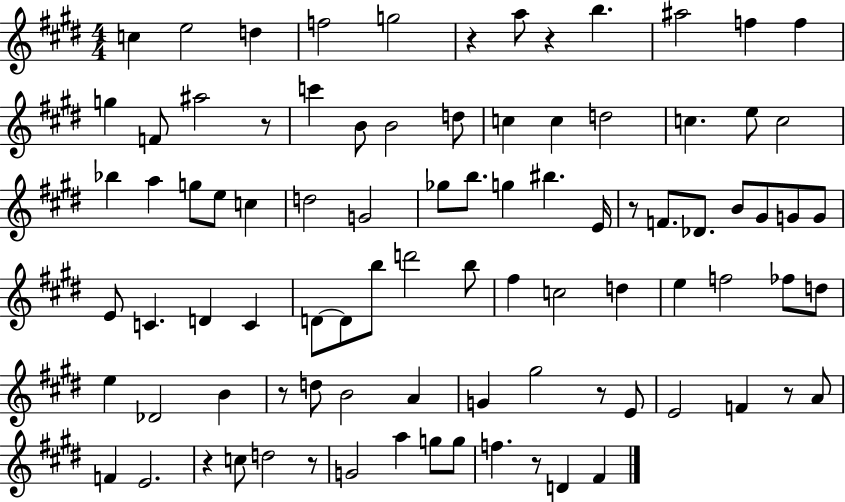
X:1
T:
M:4/4
L:1/8
K:E
=c2 e4 =d2 | =f4 =g4 | z2 a z2 b3 | ^a4 =f2 =f2 |
=g2 =F ^a4 z | =c'2 B B4 =d | =c2 =c2 =d4 | =c3 e =c4 |
_b2 a2 =g e =c2 | =d4 =G4 | _g b3/2 =g2 ^b3 E/2 | z =F3/2 _D3/2 B G =G =G |
E =C3 =D2 =C2 | =D- =D b =d'4 b | f2 =c4 =d2 | e2 =f4 _f =d |
e2 _D4 B2 | z =d B4 A2 | =G2 ^g4 z E | E4 =F2 z A |
=F2 E6 | z2 =c =d4 z | =G4 a2 =g =g | =f3 z =D2 ^F2 |]